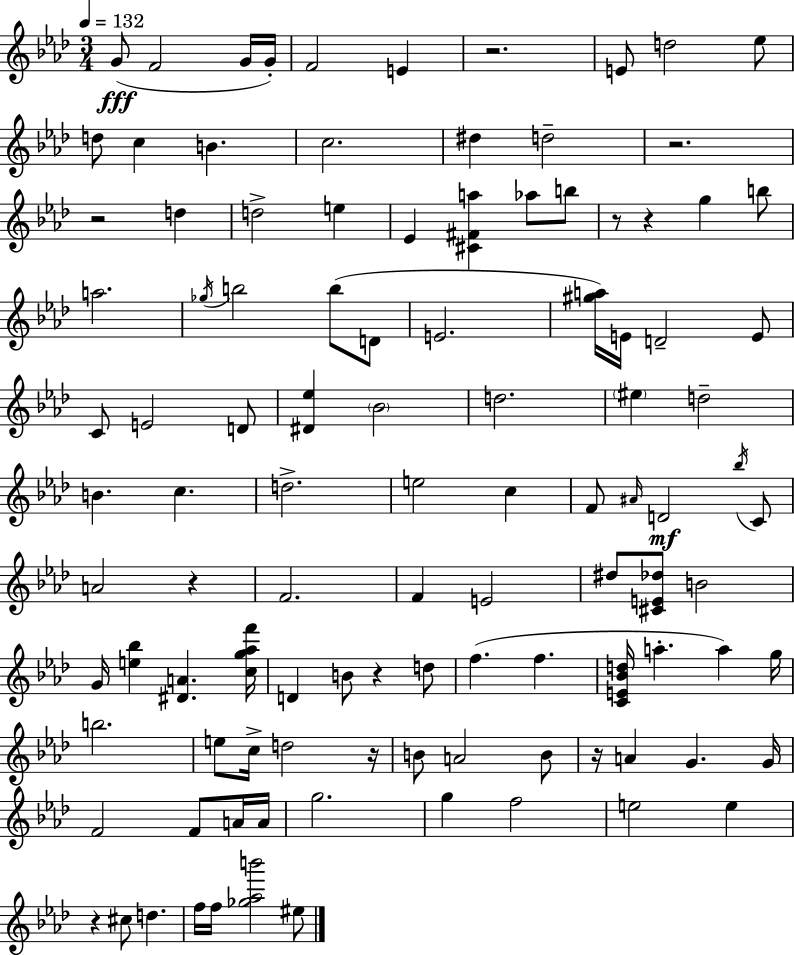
X:1
T:
M:3/4
L:1/8
Q:1/4=132
K:Fm
(!fff!G F4 G/2 .G/2) | F4 =E2 | z6 | =E =d4 _e |
=d c2 =B3 | c6 | ^d2 !tenuto!=d4 | z6 |
z4 =d2 | !accent!=d4 =e2 | E2 [^C^F=a]2 _a =b | z z2 g2 =b |
=a6 | {/_g/2} =b4 (=b =D | =E6 | [^g=a]/2) =E/2 !tenuto!=D4 =E |
C =E4 =D | [^De]2 B4 | =d6 | ^e2 !tenuto!=d4 |
=B3 c3 | !accent!=d6 | =e4 c2 | F {^A/2} !mf!=D4 {/b/2} C |
=A4 z2 | F6 | F2 =E4 | ^d [^C=E_d] =B4 |
G/2 [=eb]2 [^D=A]3 [cg_af']/2 | =D2 =B z2 =d | (f3 f3 | [C=EB=d]/2 .=a3 =a2) g/2 |
=b6 | =e !accent!c/2 =d4 z/2 | =B =A4 =B | z/2 =A2 G3 G/2 |
F4 F =A/2 =A/2 | g6 | g2 f4 | =e4 =e2 |
z2 ^c =d3 | f/2 f/2 [_ga=b']4 ^e |]